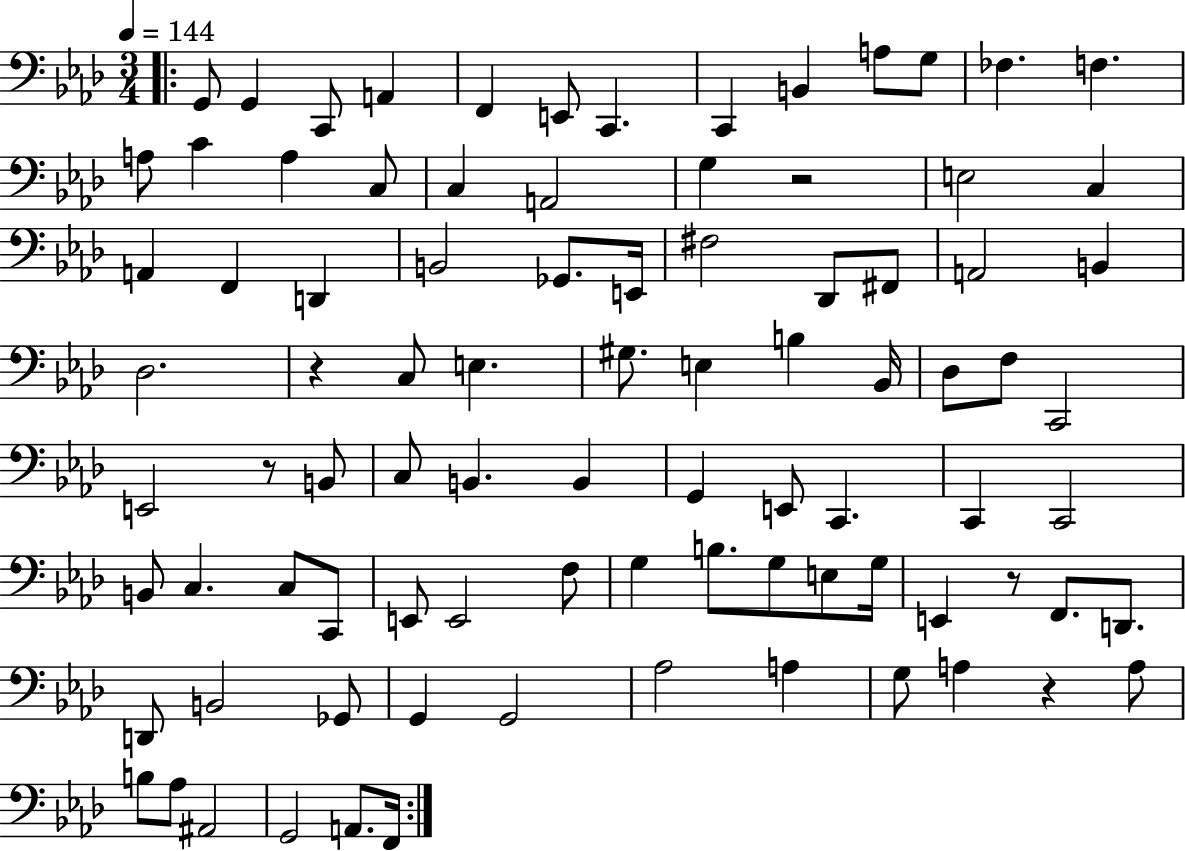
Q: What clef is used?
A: bass